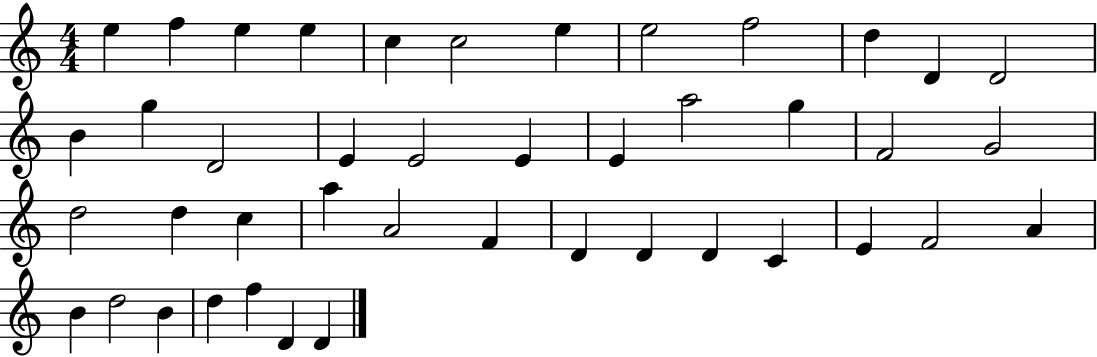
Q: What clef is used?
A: treble